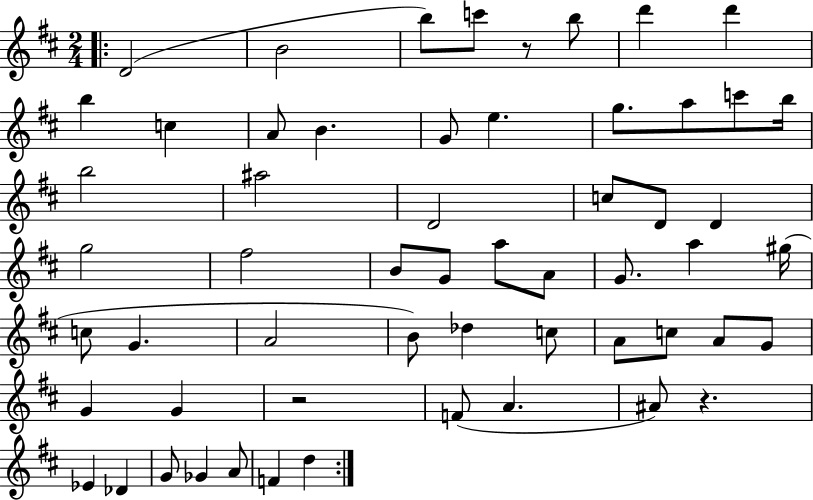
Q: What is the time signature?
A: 2/4